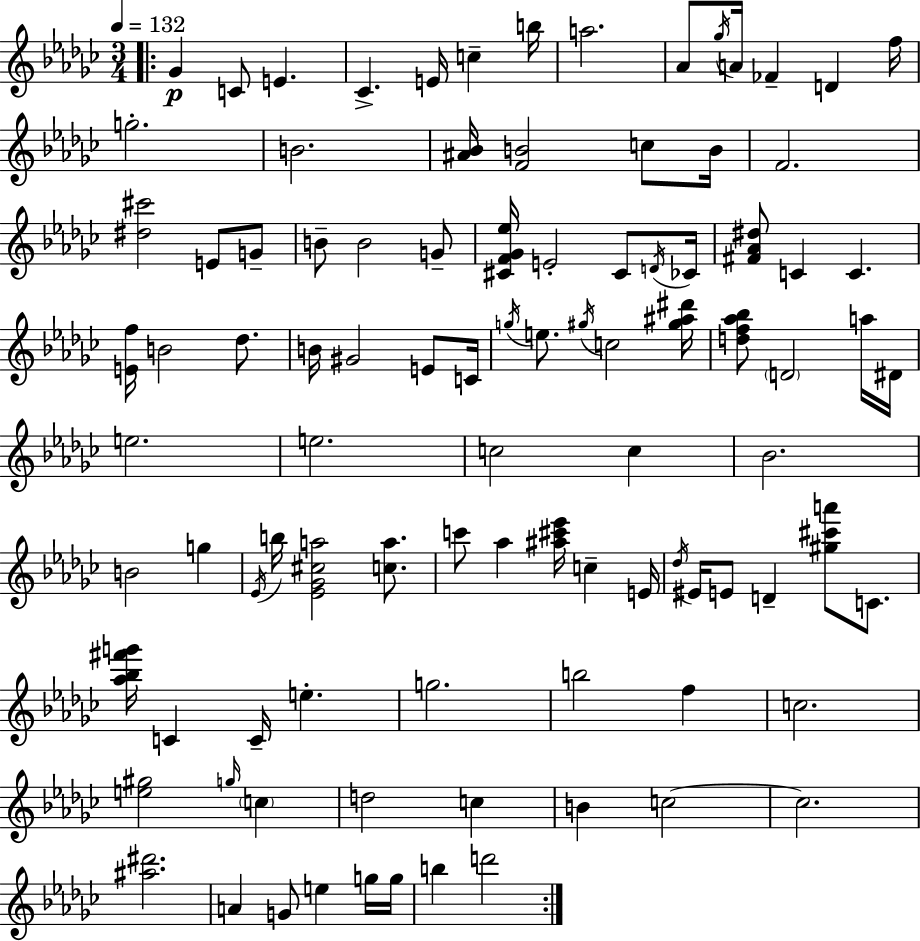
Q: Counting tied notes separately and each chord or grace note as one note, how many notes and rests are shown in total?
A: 97